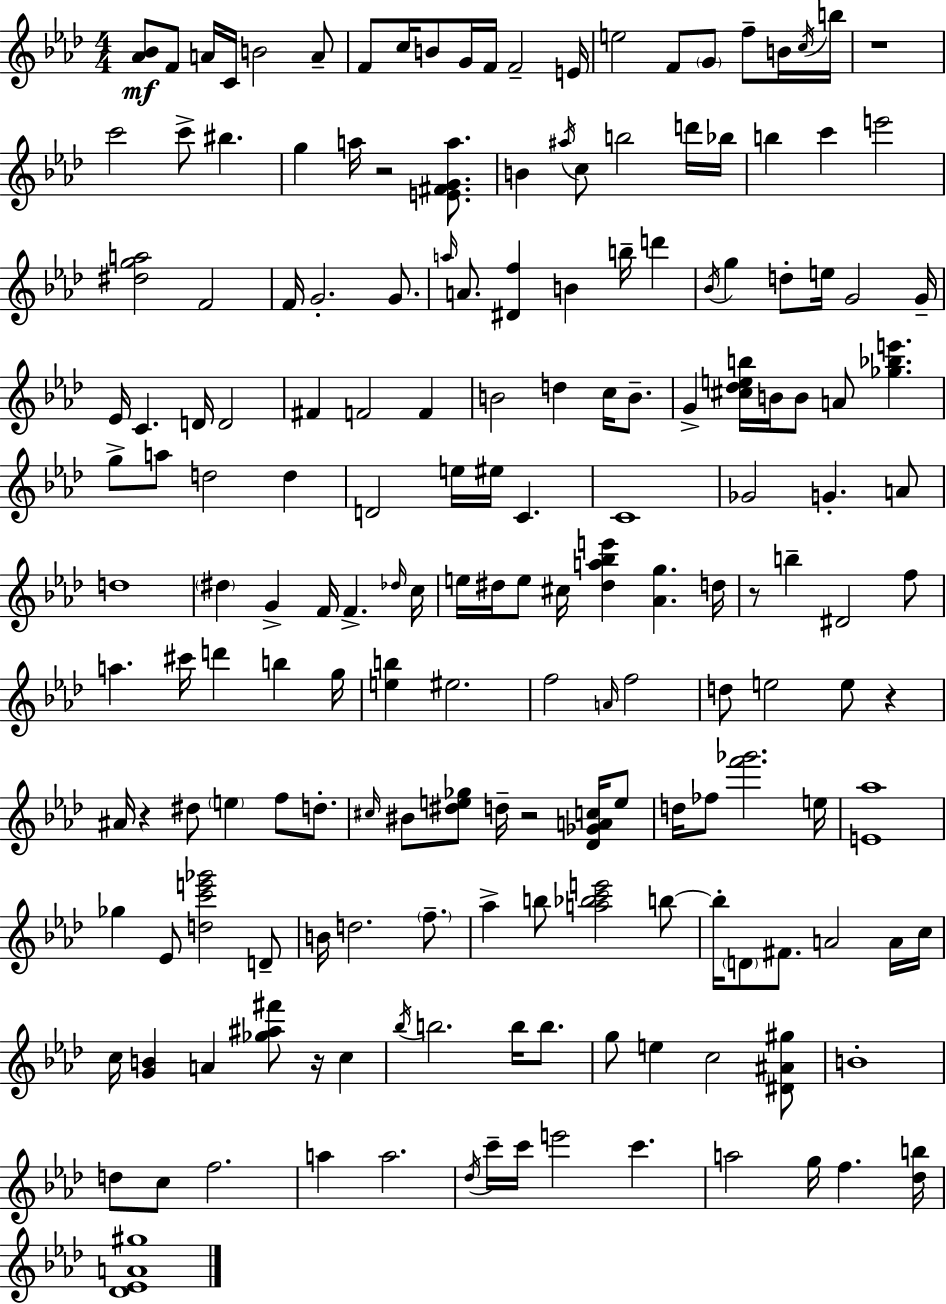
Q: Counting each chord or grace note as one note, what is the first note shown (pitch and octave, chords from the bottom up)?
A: [Ab4,Bb4]